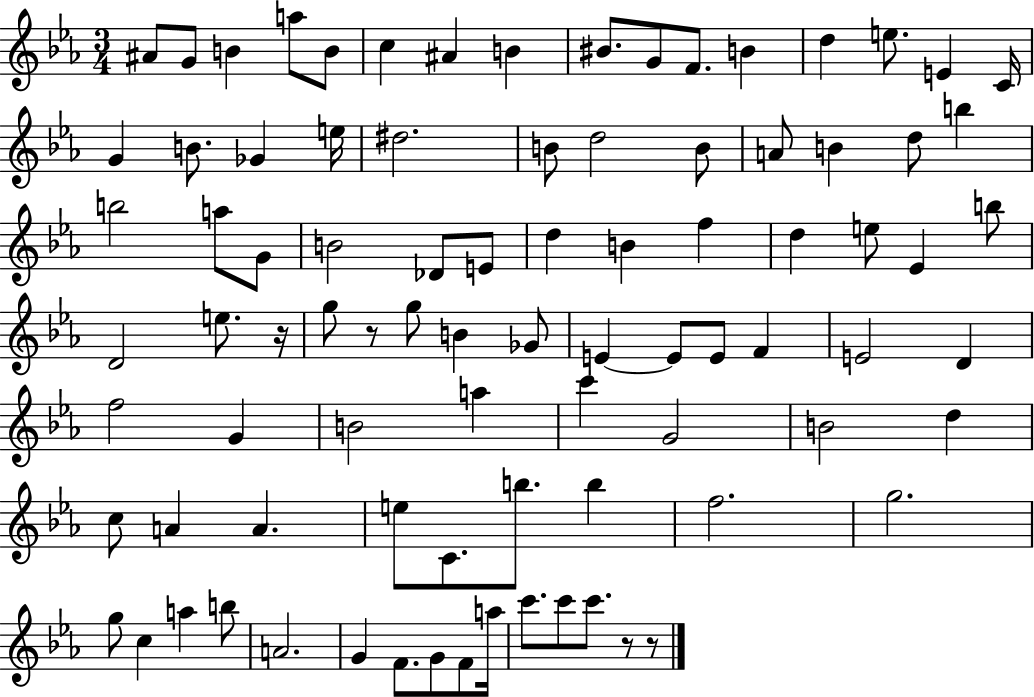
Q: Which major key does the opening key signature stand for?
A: Eb major